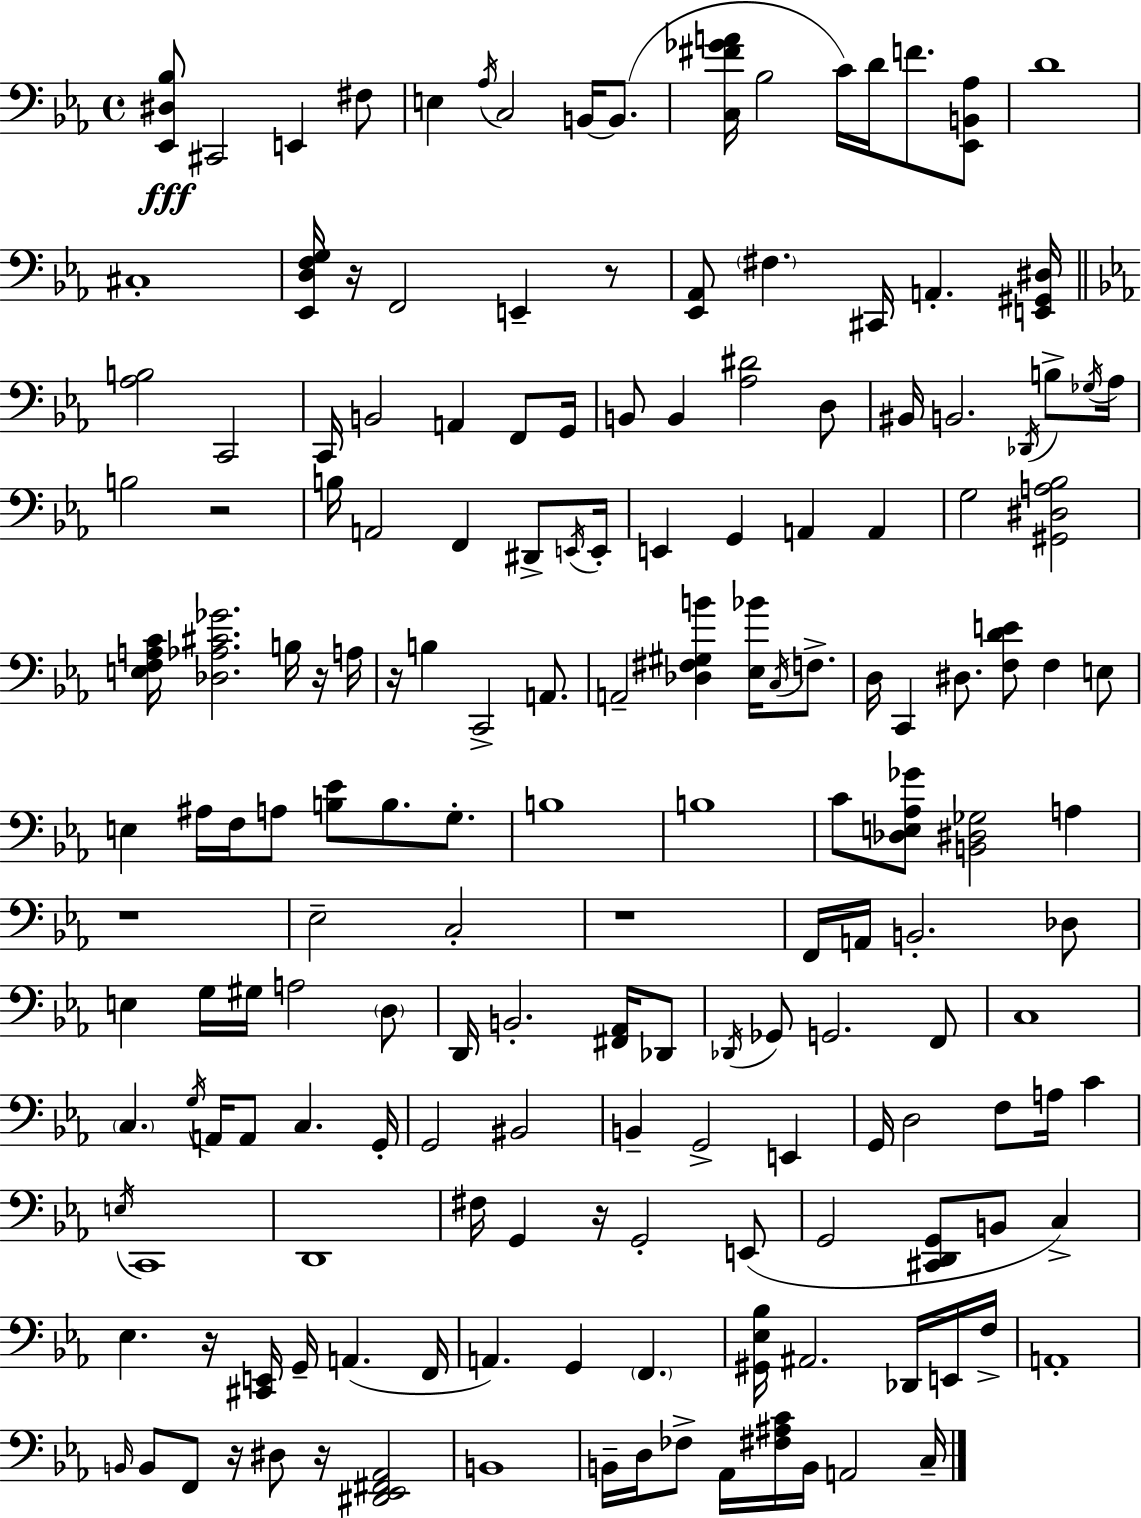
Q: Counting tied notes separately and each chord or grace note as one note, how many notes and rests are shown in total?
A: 172